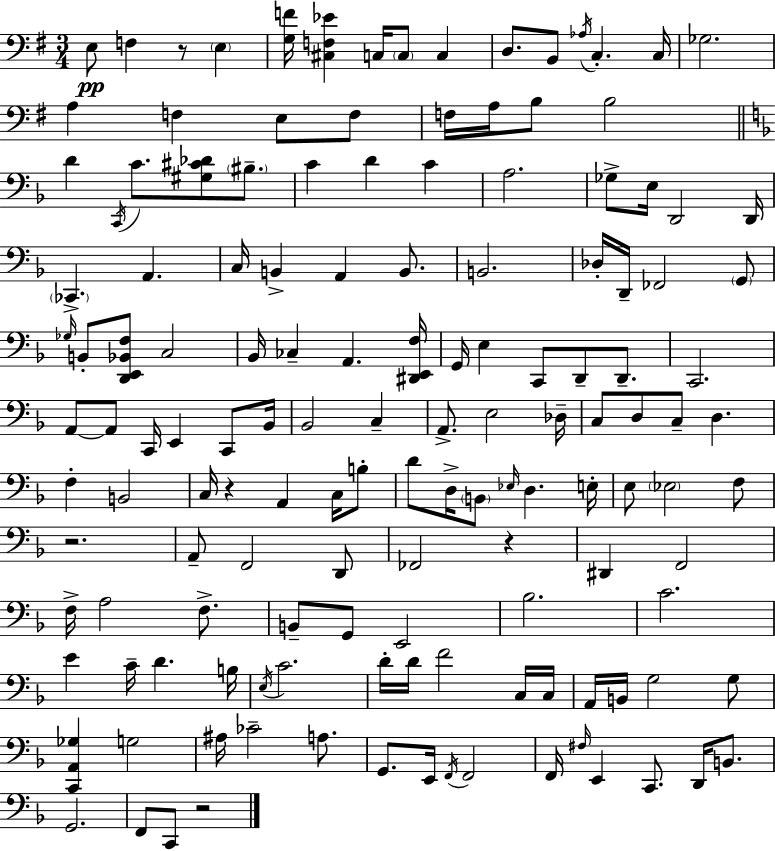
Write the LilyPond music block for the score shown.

{
  \clef bass
  \numericTimeSignature
  \time 3/4
  \key g \major
  e8\pp f4 r8 \parenthesize e4 | <g f'>16 <cis f ees'>4 c16 \parenthesize c8 c4 | d8. b,8 \acciaccatura { aes16 } c4.-. c16 | ges2. | \break a4 f4 e8 f8 | f16 a16 b8 b2 | \bar "||" \break \key f \major d'4 \acciaccatura { c,16 } c'8. <gis cis' des'>8 \parenthesize bis8.-- | c'4 d'4 c'4 | a2. | ges8-> e16 d,2 d,16 | \break \parenthesize ces,4.-> a,4. | c16 b,4-> a,4 b,8. | b,2. | des16-. d,16-- fes,2 \parenthesize g,8 | \break \grace { ges16 } b,8-. <d, e, bes, f>8 c2 | bes,16 ces4-- a,4. <dis, e, f>16 | g,16 e4 c,8 d,8-- d,8.-- | c,2. | \break a,8~ a,8 c,16 e,4 c,8 bes,16 | bes,2 c4-- | a,8.-> e2 des16-- | c8 d8 c8-- d4. | \break f4-. b,2 | c16 r4 a,4 c16 b8-. | d'8 d16-> \parenthesize b,8 \grace { ees16 } d4. e16-. | e8 \parenthesize ees2 f8 | \break r2. | a,8-- f,2 d,8 | fes,2 r4 | dis,4 f,2 | \break f16-> a2 f8.-> | b,8-- g,8 e,2 | bes2. | c'2. | \break e'4 c'16-- d'4. b16 | \acciaccatura { e16 } c'2. | d'16-. d'16 f'2 c16 c16 | a,16 b,16 g2 g8 | \break <c, a, ges>4 g2 | ais16 ces'2-- a8. | g,8. e,16 \acciaccatura { f,16 } f,2 | f,16 \grace { fis16 } e,4 c,8. d,16 b,8. | \break g,2. | f,8 c,8 r2 | \bar "|."
}